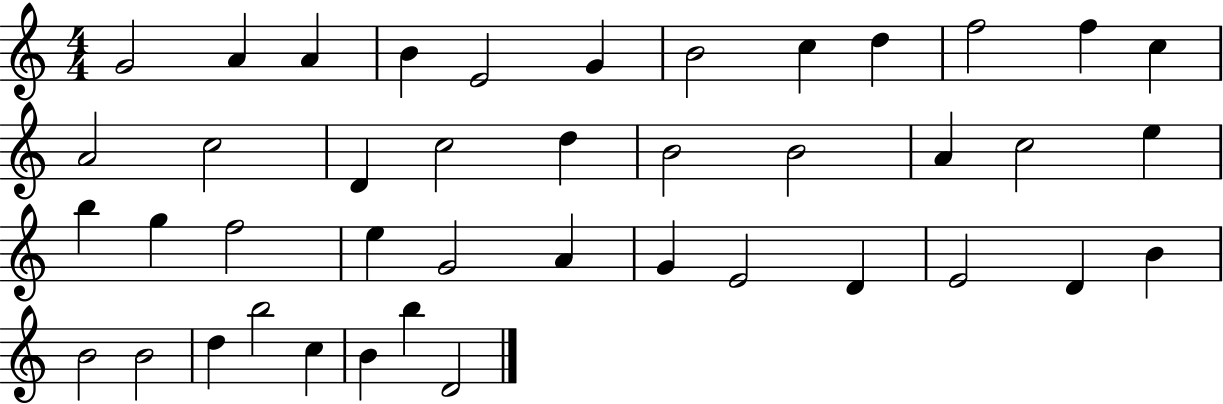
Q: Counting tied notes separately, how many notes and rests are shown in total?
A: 42